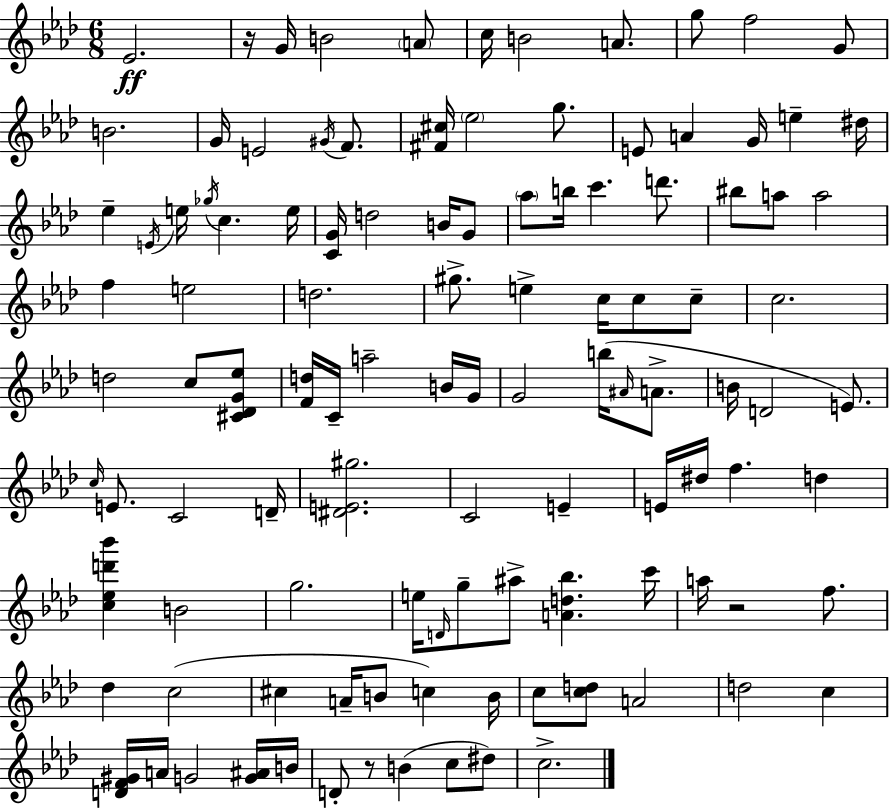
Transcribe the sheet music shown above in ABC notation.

X:1
T:
M:6/8
L:1/8
K:Fm
!ff!E6 | z/2 G/2 =B4 =A | c/2 =B4 =A3/2 | g f4 G |
=B6 | G/2 =E4 {/^G/2} F3/2 | [^F^c]/2 e4 g3/2 | =E =A2 G/2 !tenuto!=e2 ^d/2 |
!tenuto!e2 {/=E/2} =e/2 {/_g/2} c3 =e/2 | [CG]/2 =d4 =B/2 G | a =b/2 c'3 =d'3/2 | ^b =a =a4 |
f2 =e4 | =d6 | !accent!^g3/2 !accent!=e2 c/2 c !tenuto!c | c6 |
=d4 c [^C_DGe] | [F=d]/2 !tenuto!C/2 !tenuto!=a4 =B/2 G/2 | G4 (=b/2 {^A/2} !accent!=A3/2 | =B/2 =D4 =E3/2) |
{c/2} =E3/2 C4 !tenuto!=D/2 | [^D=E^g]6 | C4 !tenuto!=E2 | =E/2 ^d/2 f3 =d2 |
[ce=d'b']2 =B4 | g6 | =e/2 {=D/2} !tenuto!g !accent!^a [=A=db]3 c'/2 | =a/2 z4 f3/2 |
d2 (c4 | ^c2 !tenuto!=A/2 =B =c2) =B/2 | c [c=d] =A4 | =d4 c2 |
[=DF^G]/2 =A/2 =G4 [=G^A]/2 =B/2 | .=D z (=B2 c ^d) | !accent!c6 |]